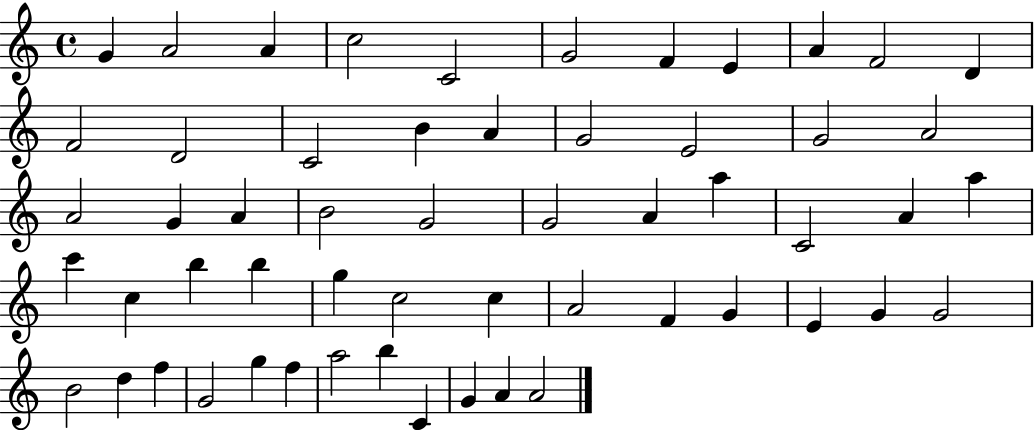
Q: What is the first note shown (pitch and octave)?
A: G4